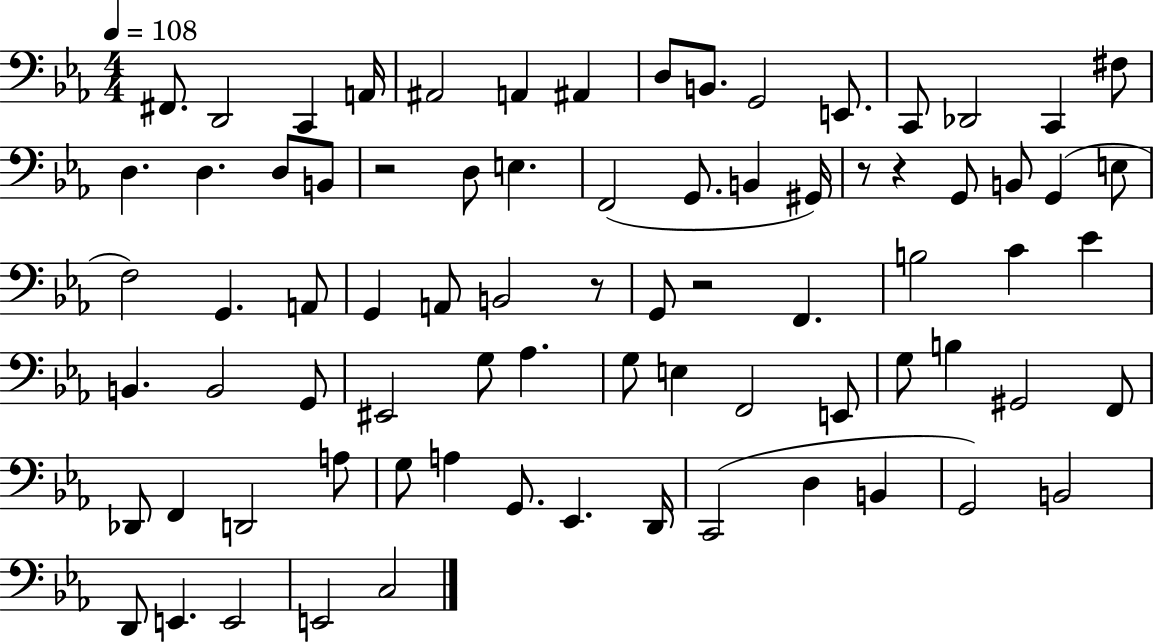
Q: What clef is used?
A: bass